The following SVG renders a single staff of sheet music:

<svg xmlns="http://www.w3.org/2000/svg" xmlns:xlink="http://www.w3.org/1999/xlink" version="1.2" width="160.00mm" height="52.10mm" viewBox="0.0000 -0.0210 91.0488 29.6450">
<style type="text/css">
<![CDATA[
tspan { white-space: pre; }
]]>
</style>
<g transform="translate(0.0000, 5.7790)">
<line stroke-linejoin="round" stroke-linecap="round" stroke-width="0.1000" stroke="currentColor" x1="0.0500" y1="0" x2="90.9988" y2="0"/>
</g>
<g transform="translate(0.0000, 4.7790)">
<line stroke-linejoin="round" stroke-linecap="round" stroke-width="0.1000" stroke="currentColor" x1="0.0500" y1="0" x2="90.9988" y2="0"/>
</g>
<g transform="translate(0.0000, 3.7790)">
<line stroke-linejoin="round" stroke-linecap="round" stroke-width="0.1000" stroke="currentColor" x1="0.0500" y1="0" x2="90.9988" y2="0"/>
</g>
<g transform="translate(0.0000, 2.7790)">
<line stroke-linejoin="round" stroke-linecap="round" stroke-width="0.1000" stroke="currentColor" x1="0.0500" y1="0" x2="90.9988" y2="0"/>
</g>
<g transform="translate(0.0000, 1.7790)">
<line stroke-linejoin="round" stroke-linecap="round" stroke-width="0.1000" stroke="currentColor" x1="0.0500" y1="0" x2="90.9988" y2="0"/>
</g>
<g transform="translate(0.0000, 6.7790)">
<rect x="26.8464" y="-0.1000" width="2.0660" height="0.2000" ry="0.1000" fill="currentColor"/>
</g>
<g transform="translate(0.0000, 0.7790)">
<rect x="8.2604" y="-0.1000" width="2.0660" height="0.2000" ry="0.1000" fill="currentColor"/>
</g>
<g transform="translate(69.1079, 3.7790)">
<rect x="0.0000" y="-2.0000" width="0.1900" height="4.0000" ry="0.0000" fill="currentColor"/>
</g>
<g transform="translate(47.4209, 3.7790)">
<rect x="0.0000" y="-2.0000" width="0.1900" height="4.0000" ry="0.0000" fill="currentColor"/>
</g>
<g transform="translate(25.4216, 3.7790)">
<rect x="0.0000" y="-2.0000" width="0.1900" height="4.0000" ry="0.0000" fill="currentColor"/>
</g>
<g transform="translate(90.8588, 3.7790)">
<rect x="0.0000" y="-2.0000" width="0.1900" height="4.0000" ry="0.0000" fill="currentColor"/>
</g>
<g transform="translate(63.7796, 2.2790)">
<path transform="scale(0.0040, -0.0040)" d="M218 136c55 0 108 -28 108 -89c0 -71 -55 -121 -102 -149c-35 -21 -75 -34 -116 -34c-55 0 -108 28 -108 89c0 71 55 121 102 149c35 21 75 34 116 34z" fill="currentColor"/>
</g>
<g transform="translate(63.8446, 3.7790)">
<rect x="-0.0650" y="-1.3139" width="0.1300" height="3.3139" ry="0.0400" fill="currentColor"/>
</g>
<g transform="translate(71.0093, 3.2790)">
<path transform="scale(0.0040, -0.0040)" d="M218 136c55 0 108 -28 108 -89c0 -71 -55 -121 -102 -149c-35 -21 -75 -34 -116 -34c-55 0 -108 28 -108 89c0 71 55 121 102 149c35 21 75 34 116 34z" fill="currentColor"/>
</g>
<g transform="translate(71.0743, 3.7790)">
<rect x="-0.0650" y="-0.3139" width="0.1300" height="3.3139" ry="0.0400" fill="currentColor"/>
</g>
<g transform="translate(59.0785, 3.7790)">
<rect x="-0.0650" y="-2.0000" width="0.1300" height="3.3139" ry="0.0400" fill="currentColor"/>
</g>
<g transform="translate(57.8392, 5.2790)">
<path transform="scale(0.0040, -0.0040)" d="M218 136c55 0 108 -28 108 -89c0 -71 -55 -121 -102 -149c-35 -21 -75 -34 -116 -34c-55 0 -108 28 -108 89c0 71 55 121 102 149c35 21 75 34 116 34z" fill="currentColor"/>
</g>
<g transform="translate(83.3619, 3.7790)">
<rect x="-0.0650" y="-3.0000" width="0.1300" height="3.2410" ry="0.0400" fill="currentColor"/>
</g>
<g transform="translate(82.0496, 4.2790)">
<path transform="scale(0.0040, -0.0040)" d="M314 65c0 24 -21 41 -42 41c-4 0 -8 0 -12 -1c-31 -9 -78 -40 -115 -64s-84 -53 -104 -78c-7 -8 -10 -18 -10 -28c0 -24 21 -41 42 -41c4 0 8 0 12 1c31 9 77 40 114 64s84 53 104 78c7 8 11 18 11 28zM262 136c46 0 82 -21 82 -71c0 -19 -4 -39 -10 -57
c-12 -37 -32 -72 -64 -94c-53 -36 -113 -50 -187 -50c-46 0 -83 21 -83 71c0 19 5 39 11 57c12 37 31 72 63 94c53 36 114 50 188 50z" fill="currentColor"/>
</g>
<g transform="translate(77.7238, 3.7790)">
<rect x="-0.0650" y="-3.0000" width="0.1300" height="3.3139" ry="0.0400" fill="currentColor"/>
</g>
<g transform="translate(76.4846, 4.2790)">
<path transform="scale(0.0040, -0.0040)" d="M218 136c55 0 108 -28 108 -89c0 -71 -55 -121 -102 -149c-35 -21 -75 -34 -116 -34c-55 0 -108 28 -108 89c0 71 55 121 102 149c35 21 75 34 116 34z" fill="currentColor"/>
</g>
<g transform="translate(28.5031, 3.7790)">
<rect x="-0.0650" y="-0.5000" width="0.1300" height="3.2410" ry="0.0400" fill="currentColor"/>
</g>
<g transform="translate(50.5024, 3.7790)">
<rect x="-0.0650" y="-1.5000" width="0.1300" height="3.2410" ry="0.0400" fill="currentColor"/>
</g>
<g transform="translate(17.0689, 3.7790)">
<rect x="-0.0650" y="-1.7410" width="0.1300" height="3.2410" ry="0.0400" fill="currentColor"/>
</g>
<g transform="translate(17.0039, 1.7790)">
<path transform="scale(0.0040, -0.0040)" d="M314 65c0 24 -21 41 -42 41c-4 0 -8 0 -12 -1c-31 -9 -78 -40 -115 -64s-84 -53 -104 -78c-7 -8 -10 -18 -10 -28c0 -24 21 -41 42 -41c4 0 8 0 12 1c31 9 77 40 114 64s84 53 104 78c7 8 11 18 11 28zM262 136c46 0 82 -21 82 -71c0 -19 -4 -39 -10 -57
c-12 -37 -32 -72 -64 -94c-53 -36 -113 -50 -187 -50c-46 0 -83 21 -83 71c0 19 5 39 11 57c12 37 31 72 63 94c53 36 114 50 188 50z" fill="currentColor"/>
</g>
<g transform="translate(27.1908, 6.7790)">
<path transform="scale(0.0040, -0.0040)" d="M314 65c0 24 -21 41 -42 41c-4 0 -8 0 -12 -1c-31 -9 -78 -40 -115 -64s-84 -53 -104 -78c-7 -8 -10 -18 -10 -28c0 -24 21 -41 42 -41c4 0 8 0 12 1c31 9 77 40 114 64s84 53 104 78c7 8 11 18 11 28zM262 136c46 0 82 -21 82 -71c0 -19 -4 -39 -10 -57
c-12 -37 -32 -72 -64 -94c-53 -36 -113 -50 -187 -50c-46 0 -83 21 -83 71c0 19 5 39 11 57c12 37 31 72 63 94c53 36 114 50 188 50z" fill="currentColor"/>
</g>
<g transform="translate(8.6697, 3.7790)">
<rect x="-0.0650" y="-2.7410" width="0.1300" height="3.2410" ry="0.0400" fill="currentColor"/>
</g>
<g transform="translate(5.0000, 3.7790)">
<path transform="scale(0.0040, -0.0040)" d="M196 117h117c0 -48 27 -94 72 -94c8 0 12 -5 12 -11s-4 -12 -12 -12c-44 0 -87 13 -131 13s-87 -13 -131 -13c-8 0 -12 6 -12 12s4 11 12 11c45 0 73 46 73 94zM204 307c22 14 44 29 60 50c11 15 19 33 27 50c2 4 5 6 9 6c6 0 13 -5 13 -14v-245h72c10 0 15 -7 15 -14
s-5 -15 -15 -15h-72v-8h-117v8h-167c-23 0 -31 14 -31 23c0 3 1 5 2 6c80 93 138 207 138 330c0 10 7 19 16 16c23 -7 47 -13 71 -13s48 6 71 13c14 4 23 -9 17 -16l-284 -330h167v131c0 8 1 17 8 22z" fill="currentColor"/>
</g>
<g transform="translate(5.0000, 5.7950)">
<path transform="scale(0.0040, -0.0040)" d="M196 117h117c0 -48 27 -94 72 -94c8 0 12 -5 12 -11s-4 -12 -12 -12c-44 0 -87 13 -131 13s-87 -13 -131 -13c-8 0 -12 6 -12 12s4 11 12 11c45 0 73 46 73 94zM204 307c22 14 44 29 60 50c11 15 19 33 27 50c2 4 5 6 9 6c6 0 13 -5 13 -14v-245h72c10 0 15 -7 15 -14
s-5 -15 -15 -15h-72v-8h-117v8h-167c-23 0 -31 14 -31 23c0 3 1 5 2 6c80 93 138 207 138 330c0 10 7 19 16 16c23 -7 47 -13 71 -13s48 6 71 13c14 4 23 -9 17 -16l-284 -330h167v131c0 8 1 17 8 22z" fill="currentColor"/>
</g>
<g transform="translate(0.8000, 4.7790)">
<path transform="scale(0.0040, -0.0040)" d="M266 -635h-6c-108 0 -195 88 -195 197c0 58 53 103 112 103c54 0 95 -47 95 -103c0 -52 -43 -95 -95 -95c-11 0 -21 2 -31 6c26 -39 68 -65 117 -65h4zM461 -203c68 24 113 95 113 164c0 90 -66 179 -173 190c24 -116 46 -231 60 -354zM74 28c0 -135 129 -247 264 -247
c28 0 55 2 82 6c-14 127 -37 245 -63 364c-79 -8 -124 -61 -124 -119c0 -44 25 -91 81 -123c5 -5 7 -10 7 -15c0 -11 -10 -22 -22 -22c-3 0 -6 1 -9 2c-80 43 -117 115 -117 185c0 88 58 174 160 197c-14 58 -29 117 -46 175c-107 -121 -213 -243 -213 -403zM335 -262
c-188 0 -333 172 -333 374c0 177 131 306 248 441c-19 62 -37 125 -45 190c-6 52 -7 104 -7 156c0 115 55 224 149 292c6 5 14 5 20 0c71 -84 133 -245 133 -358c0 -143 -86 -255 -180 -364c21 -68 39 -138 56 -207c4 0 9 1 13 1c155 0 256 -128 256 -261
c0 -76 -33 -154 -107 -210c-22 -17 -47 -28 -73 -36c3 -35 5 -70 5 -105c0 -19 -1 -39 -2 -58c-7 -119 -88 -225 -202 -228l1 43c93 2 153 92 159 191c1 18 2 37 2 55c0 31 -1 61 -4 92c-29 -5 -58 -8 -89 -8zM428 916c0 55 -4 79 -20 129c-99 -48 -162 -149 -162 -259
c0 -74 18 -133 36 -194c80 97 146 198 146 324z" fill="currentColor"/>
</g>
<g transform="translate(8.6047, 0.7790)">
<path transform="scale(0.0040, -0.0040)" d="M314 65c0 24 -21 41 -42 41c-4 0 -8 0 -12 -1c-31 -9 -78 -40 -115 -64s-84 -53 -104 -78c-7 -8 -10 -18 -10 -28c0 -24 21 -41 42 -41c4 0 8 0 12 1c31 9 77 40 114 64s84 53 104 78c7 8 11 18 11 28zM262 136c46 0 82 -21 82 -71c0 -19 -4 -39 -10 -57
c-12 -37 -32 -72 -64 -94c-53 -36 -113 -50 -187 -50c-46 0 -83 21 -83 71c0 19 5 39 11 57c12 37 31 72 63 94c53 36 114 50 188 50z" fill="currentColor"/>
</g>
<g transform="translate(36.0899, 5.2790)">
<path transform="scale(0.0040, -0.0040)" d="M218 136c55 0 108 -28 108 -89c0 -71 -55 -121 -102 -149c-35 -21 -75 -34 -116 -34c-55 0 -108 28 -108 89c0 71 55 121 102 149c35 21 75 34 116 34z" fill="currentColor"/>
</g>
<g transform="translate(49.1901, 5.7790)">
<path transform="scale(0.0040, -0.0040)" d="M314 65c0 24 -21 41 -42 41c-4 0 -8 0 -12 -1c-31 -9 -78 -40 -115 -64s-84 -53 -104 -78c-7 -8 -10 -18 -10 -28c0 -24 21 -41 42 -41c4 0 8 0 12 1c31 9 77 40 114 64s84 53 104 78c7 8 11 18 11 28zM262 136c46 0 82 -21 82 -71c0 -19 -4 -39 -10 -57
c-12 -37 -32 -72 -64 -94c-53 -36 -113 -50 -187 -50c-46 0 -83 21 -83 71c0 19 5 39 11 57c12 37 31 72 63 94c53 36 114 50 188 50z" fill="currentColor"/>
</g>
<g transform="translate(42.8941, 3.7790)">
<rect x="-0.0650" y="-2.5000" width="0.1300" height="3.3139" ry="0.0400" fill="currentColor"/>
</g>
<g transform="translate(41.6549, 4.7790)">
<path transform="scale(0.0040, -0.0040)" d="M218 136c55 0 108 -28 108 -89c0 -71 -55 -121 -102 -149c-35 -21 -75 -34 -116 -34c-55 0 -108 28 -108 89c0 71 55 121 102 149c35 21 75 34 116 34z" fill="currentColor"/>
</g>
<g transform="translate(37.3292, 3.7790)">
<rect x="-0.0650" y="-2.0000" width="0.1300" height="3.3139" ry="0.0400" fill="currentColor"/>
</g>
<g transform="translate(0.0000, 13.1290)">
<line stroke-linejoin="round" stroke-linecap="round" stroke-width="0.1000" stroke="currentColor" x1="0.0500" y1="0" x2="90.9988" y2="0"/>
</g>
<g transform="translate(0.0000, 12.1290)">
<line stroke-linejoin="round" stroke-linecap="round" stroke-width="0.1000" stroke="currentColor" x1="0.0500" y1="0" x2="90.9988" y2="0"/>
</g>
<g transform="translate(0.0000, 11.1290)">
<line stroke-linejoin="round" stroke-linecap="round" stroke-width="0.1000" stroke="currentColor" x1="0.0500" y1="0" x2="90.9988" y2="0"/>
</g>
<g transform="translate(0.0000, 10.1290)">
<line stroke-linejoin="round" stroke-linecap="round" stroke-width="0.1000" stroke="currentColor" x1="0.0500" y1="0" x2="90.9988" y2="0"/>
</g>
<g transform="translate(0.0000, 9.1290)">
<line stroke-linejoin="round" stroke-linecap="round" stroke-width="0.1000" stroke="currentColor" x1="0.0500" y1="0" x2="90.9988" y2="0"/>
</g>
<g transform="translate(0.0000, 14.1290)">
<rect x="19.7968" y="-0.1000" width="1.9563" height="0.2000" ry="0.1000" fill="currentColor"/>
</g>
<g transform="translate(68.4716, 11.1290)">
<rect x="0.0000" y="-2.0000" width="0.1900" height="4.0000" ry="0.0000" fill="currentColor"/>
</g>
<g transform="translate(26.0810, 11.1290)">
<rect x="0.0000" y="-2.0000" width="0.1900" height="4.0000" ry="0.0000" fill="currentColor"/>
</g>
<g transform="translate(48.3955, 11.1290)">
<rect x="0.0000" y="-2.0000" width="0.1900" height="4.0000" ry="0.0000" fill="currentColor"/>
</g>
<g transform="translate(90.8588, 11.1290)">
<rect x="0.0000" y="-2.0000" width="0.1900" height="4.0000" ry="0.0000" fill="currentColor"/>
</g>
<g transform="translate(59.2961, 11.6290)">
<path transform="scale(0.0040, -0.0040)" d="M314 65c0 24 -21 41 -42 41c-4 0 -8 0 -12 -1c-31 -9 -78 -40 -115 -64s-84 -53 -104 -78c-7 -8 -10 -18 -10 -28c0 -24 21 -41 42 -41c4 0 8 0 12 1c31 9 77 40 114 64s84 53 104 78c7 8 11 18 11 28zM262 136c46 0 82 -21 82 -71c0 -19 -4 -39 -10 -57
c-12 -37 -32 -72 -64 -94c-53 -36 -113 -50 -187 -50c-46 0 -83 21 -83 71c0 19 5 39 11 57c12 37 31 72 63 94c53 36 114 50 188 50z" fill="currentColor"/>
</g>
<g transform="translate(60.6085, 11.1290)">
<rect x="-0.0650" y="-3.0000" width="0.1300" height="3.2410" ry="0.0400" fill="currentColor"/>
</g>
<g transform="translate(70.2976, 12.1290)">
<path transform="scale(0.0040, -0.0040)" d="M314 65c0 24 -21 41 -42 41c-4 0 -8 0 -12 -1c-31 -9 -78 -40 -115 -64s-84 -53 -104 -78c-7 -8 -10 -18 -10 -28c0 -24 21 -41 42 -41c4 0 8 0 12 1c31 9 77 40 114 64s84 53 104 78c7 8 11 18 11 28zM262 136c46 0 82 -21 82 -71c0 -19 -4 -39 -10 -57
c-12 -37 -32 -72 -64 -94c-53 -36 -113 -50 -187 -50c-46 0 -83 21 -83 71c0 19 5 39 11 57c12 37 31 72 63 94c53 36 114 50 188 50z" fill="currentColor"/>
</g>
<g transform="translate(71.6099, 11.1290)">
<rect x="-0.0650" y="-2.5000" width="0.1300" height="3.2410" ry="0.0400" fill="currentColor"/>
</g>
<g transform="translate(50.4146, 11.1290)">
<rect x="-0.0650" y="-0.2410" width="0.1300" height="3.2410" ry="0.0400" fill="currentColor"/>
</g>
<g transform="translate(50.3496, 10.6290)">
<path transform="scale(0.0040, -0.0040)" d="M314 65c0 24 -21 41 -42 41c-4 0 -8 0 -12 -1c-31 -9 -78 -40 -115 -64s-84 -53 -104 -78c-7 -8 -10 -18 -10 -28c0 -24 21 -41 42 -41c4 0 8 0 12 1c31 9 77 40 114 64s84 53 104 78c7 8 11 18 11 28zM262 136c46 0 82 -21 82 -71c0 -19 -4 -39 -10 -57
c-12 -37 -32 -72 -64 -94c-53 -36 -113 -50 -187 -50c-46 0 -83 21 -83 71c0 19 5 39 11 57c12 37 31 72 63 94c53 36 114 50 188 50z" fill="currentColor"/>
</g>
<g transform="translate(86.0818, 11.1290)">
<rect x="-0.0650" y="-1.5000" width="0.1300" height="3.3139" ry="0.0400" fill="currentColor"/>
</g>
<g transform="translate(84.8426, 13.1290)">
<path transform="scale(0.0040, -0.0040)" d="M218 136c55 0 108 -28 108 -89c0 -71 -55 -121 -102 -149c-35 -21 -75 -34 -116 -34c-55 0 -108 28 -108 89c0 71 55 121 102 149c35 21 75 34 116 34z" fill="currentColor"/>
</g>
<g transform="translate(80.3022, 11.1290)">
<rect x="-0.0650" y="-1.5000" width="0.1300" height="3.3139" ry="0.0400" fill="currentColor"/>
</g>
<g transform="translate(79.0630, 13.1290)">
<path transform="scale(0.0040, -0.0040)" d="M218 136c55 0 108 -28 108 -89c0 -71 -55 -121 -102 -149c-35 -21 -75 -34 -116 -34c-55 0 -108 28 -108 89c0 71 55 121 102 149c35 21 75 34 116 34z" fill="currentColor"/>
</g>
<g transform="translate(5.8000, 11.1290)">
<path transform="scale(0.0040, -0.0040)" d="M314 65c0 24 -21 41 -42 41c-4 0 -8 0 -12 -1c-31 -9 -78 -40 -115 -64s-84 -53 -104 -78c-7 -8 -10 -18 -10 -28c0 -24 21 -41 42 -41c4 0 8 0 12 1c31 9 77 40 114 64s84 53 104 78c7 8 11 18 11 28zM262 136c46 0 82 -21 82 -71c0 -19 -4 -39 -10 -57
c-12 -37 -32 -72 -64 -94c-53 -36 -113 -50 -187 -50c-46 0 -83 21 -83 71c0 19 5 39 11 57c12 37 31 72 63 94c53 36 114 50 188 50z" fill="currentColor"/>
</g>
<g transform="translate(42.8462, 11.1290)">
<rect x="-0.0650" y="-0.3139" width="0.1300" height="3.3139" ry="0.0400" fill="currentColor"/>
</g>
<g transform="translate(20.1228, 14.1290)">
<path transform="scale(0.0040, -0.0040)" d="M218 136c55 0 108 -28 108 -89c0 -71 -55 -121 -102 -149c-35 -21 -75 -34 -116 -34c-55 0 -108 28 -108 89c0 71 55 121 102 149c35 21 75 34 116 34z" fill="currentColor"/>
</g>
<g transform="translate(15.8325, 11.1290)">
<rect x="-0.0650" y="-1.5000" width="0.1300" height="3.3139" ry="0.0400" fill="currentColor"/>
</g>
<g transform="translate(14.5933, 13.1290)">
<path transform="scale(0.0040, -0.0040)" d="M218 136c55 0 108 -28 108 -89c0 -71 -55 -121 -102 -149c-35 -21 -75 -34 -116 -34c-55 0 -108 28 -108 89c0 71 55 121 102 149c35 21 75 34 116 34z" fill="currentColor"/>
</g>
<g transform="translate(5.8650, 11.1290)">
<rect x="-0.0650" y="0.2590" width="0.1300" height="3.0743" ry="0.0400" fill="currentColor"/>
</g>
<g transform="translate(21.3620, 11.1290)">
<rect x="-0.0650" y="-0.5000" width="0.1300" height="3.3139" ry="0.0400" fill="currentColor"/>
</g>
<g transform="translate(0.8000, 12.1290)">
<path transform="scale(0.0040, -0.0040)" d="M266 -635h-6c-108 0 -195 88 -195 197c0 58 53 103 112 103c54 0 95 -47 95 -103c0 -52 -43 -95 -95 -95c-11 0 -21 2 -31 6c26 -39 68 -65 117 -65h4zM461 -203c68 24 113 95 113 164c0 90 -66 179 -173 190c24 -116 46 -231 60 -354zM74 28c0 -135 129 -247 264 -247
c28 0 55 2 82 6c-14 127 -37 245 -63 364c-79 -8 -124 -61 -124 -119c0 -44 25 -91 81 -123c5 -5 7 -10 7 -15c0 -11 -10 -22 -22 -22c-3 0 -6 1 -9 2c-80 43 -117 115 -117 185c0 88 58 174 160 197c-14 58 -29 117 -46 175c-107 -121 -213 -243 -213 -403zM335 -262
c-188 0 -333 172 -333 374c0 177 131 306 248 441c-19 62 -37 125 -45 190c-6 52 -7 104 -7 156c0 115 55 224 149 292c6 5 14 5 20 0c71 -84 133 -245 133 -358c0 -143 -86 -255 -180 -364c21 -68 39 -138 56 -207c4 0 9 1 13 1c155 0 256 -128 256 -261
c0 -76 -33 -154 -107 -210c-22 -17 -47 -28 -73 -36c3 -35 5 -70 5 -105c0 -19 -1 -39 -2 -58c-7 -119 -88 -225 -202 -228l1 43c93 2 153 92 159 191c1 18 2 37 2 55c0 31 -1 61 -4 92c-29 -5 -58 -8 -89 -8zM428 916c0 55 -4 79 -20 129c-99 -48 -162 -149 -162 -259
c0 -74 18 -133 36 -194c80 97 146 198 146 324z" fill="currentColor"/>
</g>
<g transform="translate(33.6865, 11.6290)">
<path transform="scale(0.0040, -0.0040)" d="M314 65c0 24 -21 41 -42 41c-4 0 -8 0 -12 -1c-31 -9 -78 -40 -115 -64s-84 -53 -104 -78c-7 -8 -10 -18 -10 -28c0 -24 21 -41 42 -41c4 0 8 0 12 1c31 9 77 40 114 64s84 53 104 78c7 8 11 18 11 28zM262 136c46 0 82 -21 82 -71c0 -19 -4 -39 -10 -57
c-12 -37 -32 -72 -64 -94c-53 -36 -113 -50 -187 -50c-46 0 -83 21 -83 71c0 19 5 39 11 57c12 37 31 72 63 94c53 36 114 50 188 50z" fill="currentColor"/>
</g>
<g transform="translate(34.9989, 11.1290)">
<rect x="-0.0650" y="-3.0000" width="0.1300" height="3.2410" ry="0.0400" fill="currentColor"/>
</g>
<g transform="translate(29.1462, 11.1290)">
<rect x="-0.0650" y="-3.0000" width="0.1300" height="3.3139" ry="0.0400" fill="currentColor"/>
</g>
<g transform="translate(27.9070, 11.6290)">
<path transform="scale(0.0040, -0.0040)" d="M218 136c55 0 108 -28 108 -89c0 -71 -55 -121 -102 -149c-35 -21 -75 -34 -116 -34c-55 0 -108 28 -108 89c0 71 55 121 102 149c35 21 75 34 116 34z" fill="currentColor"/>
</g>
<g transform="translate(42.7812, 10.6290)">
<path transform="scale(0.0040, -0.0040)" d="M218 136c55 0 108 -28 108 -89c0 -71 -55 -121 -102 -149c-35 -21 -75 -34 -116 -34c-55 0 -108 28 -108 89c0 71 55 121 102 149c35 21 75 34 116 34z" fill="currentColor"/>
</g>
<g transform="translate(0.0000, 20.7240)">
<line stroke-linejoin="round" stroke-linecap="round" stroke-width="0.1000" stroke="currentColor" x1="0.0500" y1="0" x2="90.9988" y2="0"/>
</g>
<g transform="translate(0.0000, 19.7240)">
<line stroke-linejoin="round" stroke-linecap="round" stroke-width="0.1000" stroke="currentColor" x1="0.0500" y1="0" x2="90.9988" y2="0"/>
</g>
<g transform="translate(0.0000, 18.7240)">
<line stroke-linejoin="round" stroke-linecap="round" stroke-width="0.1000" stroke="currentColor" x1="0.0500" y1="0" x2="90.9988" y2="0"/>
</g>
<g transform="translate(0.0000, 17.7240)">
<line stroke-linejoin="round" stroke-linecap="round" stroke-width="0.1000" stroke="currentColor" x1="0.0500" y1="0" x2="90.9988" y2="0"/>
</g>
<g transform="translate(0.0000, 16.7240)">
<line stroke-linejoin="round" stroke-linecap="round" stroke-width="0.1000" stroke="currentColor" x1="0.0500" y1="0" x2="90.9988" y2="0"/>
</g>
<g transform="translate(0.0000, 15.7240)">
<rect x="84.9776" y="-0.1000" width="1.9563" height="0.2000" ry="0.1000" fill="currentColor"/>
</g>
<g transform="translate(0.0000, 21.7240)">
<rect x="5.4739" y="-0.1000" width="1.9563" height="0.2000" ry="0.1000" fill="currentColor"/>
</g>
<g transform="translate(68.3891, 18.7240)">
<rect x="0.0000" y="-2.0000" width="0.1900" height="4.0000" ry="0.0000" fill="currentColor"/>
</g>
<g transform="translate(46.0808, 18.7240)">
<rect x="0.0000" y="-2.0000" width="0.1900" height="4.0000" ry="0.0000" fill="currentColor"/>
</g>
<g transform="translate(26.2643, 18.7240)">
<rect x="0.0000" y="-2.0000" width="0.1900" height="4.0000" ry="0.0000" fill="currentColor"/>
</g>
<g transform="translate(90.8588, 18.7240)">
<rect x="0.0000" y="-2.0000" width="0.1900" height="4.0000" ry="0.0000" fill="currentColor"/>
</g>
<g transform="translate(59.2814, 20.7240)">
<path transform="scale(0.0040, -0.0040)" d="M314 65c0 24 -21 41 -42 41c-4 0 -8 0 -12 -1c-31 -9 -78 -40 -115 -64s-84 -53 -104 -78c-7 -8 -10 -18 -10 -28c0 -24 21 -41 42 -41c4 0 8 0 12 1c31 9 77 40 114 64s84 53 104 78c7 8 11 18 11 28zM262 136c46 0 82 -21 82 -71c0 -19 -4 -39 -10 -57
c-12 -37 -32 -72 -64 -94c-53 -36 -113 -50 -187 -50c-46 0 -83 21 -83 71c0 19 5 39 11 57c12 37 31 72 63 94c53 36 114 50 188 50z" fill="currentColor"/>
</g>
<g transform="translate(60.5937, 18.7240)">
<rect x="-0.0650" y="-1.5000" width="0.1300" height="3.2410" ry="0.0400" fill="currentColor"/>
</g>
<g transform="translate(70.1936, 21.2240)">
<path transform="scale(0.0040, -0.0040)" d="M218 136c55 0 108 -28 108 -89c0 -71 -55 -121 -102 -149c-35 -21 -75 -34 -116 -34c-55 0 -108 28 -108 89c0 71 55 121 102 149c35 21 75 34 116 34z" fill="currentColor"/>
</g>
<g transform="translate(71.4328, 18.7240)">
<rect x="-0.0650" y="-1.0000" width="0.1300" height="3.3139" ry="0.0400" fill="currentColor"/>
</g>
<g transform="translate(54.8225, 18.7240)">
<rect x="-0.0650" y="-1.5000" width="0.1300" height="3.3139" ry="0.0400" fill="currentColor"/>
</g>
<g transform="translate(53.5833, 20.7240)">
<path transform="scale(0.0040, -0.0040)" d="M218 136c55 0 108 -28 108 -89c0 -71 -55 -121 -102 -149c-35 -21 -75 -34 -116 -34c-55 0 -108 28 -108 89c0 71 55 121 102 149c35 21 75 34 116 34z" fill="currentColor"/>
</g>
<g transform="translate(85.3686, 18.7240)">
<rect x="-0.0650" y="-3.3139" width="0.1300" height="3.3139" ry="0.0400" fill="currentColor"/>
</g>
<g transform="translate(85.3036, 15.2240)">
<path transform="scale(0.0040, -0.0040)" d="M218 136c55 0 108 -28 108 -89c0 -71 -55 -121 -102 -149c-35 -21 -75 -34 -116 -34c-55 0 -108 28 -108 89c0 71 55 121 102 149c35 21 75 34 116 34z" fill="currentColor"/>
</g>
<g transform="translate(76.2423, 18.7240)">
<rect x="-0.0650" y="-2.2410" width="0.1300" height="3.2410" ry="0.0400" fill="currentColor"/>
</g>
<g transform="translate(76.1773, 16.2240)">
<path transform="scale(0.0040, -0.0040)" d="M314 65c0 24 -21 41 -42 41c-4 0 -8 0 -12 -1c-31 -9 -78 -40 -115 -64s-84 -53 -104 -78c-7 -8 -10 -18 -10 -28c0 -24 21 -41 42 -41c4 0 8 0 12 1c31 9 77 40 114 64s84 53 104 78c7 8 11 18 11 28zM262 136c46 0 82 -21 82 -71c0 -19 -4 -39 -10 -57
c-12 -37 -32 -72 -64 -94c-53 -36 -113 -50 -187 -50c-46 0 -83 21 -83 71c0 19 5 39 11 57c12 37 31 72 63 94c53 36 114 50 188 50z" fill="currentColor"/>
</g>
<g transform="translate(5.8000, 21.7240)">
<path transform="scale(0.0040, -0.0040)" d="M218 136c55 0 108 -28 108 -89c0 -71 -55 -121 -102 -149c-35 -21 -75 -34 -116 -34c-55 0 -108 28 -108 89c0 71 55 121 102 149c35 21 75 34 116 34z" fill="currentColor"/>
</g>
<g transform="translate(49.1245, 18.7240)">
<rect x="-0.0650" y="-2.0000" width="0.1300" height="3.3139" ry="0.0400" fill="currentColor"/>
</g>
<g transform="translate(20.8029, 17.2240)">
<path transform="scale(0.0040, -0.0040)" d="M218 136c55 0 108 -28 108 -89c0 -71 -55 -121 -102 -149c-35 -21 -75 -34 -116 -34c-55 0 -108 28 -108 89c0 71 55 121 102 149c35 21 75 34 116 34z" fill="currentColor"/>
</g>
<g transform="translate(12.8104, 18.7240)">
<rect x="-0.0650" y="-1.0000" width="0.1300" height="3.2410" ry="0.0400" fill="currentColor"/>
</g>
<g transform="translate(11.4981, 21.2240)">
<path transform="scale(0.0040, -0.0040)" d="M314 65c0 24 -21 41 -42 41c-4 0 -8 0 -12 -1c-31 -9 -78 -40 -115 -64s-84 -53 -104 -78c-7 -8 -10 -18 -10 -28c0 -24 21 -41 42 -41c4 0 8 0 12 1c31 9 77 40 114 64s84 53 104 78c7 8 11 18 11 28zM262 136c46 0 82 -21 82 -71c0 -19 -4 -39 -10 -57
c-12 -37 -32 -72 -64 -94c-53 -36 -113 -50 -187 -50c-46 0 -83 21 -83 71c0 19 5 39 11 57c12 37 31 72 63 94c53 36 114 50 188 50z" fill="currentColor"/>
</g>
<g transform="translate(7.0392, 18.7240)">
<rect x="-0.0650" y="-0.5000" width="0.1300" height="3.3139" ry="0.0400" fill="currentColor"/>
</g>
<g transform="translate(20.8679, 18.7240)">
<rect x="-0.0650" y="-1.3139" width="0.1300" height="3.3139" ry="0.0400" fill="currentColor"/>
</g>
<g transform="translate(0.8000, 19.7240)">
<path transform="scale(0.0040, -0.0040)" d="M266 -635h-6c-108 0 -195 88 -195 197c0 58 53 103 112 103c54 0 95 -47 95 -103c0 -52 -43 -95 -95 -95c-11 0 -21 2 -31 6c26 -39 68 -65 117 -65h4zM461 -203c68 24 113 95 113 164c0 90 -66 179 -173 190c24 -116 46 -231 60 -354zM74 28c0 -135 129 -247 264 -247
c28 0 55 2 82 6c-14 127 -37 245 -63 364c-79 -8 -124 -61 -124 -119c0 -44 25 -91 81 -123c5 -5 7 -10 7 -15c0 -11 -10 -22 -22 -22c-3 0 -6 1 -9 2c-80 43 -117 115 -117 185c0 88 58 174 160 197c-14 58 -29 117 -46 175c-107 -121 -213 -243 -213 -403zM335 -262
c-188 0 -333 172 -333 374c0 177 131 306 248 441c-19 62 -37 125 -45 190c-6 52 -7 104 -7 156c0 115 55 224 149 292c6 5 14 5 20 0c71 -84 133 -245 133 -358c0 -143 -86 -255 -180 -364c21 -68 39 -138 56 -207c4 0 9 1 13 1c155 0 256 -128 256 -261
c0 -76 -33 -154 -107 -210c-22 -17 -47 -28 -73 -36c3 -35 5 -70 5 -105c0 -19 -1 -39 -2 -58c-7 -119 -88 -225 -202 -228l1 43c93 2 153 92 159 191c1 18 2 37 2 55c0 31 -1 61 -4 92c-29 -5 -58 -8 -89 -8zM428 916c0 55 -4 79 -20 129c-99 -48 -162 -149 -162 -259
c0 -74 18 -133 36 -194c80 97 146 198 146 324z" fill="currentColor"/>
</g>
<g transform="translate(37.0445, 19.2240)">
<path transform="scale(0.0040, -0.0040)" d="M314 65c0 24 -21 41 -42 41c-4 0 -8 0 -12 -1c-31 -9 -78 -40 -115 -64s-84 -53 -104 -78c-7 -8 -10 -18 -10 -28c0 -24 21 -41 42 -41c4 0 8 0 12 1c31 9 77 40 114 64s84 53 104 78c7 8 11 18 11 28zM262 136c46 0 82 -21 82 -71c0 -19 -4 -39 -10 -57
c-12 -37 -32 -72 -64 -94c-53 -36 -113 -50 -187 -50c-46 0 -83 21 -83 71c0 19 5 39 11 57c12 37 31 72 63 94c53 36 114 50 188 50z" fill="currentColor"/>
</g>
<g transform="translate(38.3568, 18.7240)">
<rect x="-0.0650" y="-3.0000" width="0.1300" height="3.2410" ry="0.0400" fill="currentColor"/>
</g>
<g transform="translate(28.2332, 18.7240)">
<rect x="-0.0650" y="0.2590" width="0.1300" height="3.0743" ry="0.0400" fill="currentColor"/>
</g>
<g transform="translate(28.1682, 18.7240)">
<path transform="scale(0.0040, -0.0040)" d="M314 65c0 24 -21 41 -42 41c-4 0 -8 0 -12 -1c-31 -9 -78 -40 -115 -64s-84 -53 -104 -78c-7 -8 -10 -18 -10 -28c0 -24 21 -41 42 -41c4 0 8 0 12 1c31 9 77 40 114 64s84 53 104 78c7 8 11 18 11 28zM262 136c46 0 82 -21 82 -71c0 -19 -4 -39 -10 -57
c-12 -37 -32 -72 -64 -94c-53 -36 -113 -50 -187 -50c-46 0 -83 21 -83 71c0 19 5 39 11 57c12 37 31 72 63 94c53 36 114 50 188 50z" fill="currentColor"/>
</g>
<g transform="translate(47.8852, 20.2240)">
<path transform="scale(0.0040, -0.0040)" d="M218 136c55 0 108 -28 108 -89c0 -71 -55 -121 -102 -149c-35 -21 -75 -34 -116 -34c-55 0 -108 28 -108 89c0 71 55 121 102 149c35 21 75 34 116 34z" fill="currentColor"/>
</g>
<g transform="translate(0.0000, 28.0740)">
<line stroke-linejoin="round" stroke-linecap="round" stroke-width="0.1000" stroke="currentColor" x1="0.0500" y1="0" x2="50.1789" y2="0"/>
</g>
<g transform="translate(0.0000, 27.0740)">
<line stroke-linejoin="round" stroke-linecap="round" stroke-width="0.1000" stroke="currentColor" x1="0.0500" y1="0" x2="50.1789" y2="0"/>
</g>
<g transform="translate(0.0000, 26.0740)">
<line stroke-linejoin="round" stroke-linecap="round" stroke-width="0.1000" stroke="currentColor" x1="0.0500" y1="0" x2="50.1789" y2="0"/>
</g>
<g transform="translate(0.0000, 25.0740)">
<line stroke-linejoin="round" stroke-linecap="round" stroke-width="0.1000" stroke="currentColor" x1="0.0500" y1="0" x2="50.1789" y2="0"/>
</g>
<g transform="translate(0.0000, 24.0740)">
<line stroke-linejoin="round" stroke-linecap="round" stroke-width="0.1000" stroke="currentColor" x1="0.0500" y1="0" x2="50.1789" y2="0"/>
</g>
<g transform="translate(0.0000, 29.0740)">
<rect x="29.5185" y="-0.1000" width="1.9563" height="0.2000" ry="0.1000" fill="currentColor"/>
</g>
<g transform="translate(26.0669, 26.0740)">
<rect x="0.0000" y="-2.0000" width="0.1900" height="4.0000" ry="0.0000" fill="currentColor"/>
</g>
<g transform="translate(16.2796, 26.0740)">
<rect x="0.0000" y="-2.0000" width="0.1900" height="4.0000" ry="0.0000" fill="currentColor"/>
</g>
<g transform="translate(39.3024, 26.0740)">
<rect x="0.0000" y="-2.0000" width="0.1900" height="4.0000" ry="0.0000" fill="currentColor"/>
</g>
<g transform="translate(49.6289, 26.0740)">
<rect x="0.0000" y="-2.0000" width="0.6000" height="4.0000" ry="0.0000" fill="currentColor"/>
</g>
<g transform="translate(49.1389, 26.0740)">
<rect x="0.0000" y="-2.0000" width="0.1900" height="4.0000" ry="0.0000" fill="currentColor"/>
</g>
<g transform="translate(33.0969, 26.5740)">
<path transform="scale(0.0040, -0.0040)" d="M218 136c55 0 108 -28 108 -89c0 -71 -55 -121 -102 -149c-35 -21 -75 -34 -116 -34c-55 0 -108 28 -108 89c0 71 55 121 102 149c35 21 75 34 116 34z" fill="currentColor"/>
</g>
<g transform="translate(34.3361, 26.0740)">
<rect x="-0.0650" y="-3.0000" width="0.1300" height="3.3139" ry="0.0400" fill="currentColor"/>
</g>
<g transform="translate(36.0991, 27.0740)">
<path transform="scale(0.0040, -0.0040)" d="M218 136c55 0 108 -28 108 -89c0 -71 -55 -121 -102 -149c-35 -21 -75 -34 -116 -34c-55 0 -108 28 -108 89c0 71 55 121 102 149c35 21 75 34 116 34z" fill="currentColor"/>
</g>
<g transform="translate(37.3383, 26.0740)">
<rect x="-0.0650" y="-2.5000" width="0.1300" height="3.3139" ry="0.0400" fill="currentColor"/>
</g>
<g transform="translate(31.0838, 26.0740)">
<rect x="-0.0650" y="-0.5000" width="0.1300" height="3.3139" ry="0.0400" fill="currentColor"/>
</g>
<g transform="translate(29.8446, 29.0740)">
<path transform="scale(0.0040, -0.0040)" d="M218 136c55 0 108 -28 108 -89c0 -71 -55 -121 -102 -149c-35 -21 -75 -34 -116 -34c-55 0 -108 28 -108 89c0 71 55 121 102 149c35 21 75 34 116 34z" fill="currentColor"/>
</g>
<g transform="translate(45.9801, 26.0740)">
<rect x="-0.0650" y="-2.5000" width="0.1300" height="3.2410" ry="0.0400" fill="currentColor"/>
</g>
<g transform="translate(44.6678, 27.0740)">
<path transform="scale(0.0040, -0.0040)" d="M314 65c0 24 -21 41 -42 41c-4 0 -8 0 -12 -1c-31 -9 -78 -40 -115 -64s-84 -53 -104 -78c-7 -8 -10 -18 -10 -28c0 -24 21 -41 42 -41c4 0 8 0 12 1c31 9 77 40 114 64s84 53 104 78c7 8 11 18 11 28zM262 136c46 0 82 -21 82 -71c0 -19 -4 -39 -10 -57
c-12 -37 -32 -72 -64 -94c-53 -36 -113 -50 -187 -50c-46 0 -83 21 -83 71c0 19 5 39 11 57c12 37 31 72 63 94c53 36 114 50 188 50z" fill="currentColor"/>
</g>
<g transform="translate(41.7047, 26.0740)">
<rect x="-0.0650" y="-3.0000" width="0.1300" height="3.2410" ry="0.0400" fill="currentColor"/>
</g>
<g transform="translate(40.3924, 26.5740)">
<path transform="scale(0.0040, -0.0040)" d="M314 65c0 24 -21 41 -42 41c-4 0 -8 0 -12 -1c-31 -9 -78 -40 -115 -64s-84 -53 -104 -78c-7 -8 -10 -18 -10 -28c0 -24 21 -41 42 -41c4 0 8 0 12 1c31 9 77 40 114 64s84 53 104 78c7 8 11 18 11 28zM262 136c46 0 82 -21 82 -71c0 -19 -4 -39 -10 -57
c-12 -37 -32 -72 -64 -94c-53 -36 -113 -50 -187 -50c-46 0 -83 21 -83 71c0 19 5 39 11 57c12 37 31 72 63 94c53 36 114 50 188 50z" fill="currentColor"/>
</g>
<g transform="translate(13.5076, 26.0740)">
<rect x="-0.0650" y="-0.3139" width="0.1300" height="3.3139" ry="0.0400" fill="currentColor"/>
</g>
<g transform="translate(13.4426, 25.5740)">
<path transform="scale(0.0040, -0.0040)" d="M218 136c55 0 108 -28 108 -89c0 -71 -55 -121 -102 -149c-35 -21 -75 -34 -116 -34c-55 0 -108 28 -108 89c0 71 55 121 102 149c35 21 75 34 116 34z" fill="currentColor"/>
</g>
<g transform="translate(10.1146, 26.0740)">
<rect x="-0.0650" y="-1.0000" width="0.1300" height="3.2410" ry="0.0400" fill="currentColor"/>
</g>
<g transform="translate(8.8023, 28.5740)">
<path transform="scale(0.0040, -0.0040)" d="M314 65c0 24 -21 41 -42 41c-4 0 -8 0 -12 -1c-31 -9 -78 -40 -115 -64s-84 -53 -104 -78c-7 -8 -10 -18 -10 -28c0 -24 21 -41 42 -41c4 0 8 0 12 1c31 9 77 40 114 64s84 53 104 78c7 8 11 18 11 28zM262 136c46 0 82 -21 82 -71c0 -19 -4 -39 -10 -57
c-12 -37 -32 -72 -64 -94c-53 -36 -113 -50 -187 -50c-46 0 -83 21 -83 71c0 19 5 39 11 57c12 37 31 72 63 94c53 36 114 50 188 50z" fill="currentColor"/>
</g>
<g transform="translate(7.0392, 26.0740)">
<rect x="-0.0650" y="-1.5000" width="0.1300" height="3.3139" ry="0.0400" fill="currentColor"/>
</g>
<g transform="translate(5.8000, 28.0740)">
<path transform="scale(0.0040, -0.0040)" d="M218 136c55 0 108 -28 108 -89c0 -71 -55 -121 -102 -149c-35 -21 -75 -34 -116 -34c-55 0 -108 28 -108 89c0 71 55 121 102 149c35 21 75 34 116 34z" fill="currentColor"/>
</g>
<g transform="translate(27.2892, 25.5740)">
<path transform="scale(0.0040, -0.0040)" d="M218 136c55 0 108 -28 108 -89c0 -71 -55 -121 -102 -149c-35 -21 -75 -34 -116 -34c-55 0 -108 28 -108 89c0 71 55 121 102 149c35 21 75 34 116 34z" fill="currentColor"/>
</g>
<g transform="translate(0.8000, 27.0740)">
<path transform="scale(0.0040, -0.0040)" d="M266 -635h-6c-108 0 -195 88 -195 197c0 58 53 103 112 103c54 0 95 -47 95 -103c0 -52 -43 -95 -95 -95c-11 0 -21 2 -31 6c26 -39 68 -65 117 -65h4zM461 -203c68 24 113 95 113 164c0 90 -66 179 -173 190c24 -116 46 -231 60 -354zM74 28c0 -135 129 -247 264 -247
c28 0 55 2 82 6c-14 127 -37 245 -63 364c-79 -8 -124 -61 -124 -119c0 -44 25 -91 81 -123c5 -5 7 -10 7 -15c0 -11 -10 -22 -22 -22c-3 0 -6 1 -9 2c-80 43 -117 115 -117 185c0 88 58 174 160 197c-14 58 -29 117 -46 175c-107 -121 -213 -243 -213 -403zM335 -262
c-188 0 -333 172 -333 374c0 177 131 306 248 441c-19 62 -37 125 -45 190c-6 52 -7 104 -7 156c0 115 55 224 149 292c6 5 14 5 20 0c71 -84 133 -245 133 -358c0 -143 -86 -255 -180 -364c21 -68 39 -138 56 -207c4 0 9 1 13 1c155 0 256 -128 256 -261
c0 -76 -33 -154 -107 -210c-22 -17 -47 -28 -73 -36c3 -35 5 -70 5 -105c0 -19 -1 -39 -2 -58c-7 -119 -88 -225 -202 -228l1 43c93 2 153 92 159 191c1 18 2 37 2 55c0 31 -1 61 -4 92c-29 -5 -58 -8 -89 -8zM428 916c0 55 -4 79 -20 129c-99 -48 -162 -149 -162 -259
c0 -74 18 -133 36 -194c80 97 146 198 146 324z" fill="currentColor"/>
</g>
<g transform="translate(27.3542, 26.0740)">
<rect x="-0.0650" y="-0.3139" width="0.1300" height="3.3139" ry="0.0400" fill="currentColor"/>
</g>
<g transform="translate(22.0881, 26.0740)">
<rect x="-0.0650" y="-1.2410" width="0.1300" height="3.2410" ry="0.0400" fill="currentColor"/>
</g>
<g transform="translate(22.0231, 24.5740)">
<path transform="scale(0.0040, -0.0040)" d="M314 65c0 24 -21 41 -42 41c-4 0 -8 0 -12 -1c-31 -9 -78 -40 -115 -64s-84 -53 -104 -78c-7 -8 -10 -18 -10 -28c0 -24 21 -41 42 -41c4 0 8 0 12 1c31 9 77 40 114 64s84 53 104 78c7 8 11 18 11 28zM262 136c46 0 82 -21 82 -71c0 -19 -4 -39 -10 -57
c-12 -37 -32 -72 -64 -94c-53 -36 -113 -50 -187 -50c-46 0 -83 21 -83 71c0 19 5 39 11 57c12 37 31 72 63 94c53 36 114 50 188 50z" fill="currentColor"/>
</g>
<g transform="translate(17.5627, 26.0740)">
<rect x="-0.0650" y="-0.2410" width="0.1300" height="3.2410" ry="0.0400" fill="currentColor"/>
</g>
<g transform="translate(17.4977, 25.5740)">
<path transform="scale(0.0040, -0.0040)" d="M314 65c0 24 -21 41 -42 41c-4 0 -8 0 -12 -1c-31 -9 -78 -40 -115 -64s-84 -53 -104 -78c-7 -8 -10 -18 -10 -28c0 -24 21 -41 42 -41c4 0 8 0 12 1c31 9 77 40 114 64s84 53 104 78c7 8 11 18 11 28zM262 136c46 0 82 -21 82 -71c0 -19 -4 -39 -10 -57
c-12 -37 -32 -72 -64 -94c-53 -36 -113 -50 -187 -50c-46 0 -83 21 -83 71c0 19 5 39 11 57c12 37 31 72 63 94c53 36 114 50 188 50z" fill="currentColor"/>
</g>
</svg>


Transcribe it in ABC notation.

X:1
T:
M:4/4
L:1/8
K:C
a4 f4 | C4 F2 G2 | E4 F2 e2 | c2 A2 A4 |
B4 E2 C2 | A2 A4 c2 | c4 A4 | G4 E2 E2 |
C2 D4 e2 | B4 A4 | F2 E2 E4 | D2 g4 b2 |
E2 D4 c2 | c4 e4 | c2 C2 A2 G2 | A4 G4 |]